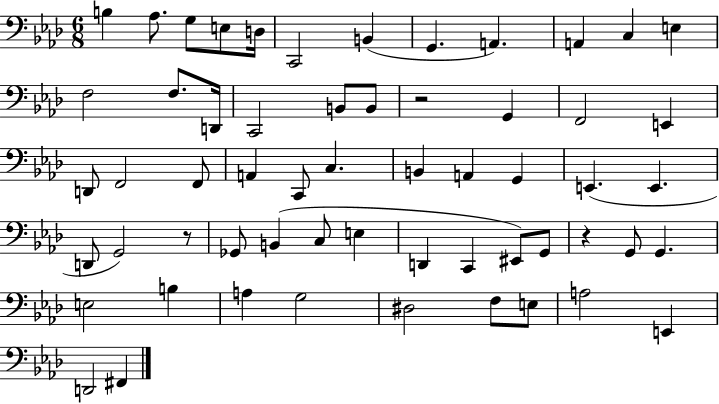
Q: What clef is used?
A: bass